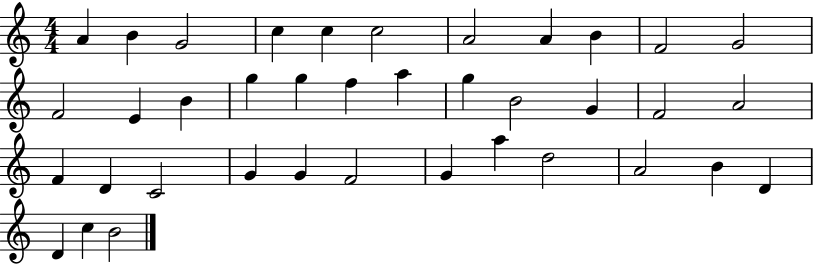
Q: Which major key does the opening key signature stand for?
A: C major